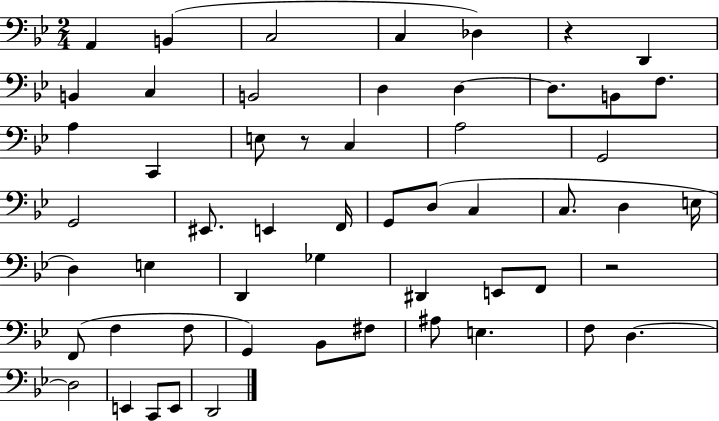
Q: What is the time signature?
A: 2/4